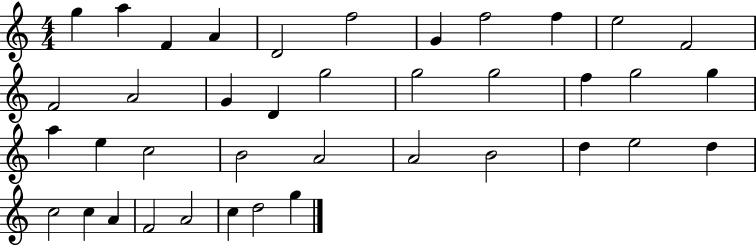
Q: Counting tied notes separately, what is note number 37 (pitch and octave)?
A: C5